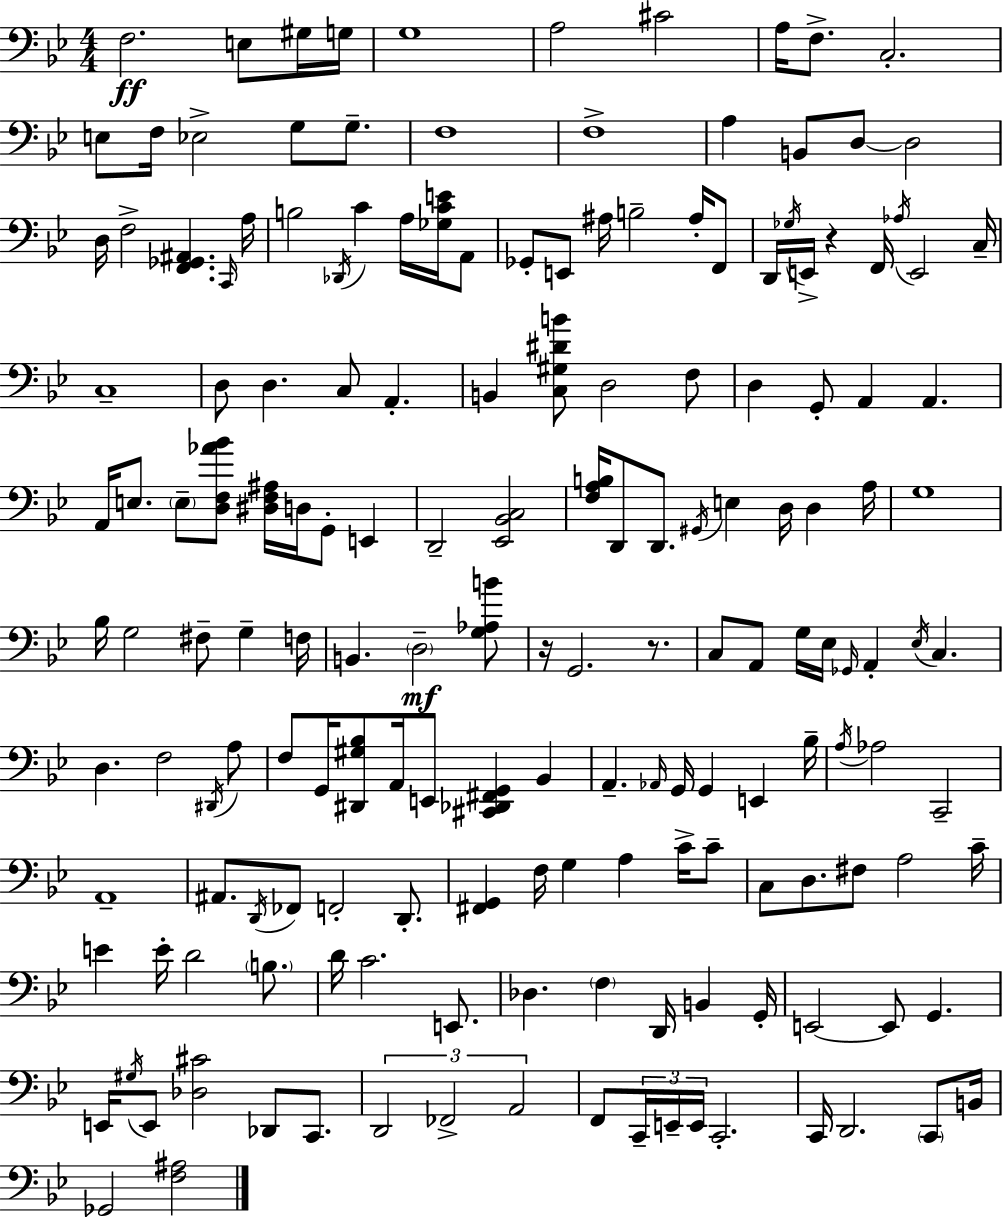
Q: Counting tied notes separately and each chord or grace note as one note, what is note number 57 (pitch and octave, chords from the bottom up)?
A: A2